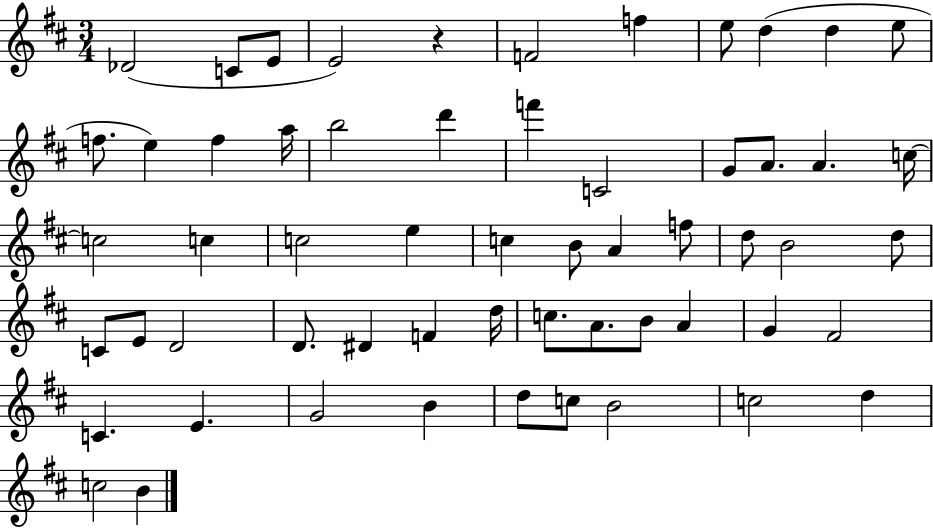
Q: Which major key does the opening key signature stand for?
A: D major